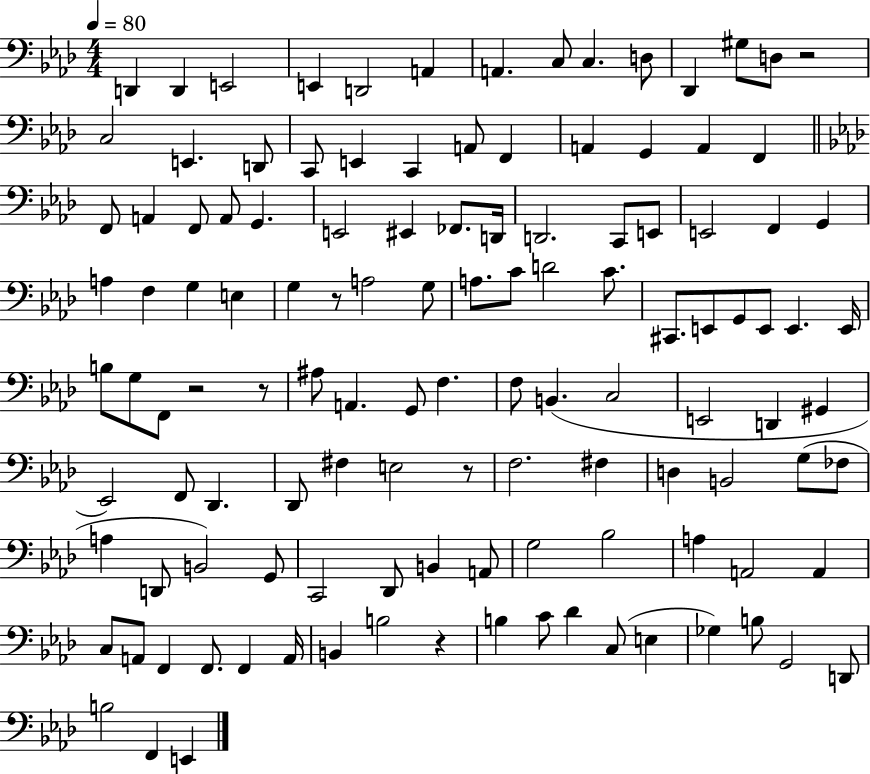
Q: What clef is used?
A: bass